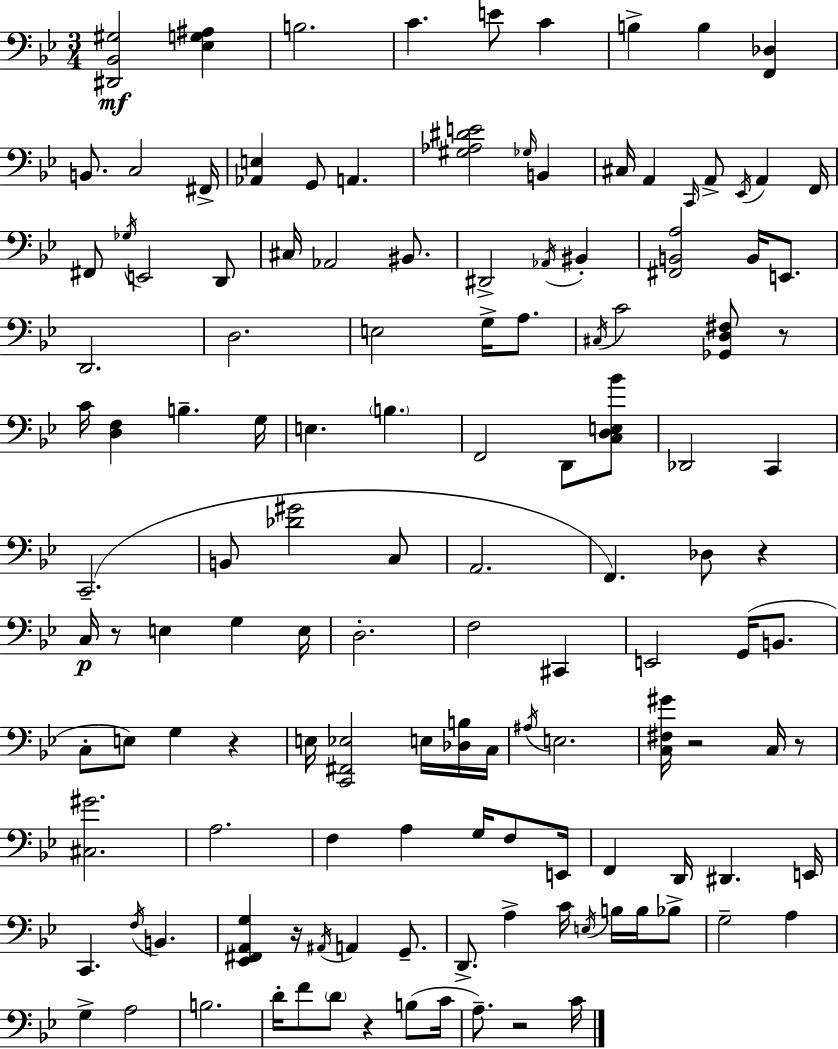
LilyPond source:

{
  \clef bass
  \numericTimeSignature
  \time 3/4
  \key bes \major
  <dis, bes, gis>2\mf <ees g ais>4 | b2. | c'4. e'8 c'4 | b4-> b4 <f, des>4 | \break b,8. c2 fis,16-> | <aes, e>4 g,8 a,4. | <gis aes dis' e'>2 \grace { ges16 } b,4 | cis16 a,4 \grace { c,16 } a,8-> \acciaccatura { ees,16 } a,4 f,16 | \break fis,8 \acciaccatura { ges16 } e,2 d,8 | cis16 aes,2 bis,8. | dis,2-> \acciaccatura { aes,16 } bis,4-. | <fis, b, a>2 b,16 e,8. | \break d,2. | d2. | e2 g16-> a8. | \acciaccatura { cis16 } c'2 <ges, d fis>8 r8 | \break c'16 <d f>4 b4.-- g16 | e4. \parenthesize b4. | f,2 d,8 <c d e bes'>8 | des,2 c,4 | \break c,2.--( | b,8 <des' gis'>2 c8 | a,2. | f,4.) des8 r4 | \break c16\p r8 e4 g4 e16 | d2.-. | f2 cis,4 | e,2 g,16( b,8. | \break c8-. e8) g4 r4 | e16 <c, fis, ees>2 e16 <des b>16 c16 | \acciaccatura { ais16 } e2. | <c fis gis'>16 r2 c16 r8 | \break <cis gis'>2. | a2. | f4 a4 g16 f8 e,16 | f,4 d,16 dis,4. e,16 | \break c,4. \acciaccatura { f16 } b,4. | <ees, fis, a, g>4 r16 \acciaccatura { ais,16 } a,4 g,8.-- | d,8.-> a4-> c'16 \acciaccatura { e16 } b16 b16 bes8-> | g2-- a4 | \break g4-> a2 | b2. | d'16-. f'8 \parenthesize d'8 r4 b8( c'16 | a8.--) r2 c'16 | \break \bar "|."
}